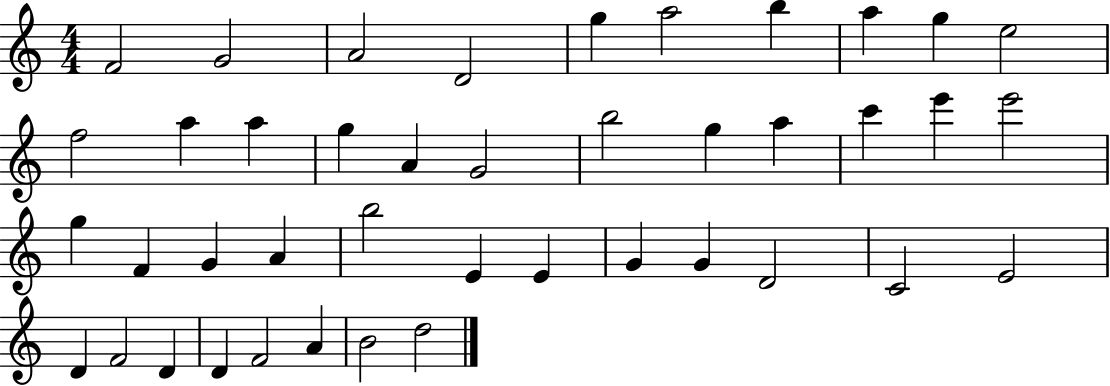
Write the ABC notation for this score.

X:1
T:
M:4/4
L:1/8
K:C
F4 G4 | A4 D4 | g2 a4 b2 | a2 g2 e4 |
f4 a2 a2 | g2 A2 G4 | b4 g2 a2 | c'2 e'2 e'4 |
g2 F2 G2 A2 | b4 E2 E2 | G2 G2 D4 | C4 E4 |
D2 F4 D2 | D2 F4 A2 | B4 d4 |]